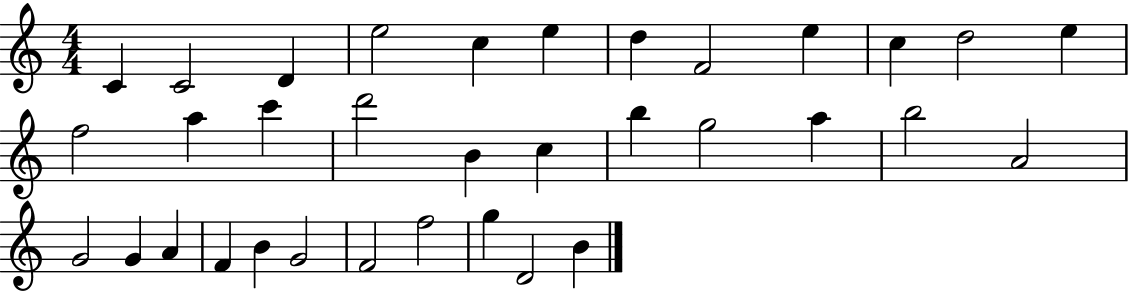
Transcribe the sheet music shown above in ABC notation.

X:1
T:
M:4/4
L:1/8
K:C
C2 C4 D2 | e4 c2 e2 | d2 F4 e2 | c2 d4 e2 |
f4 a2 c'2 | d'4 B2 c2 | b2 g4 a2 | b4 A4 |
G4 G2 A2 | F2 B2 G4 | F4 f4 | g2 D4 B2 |]